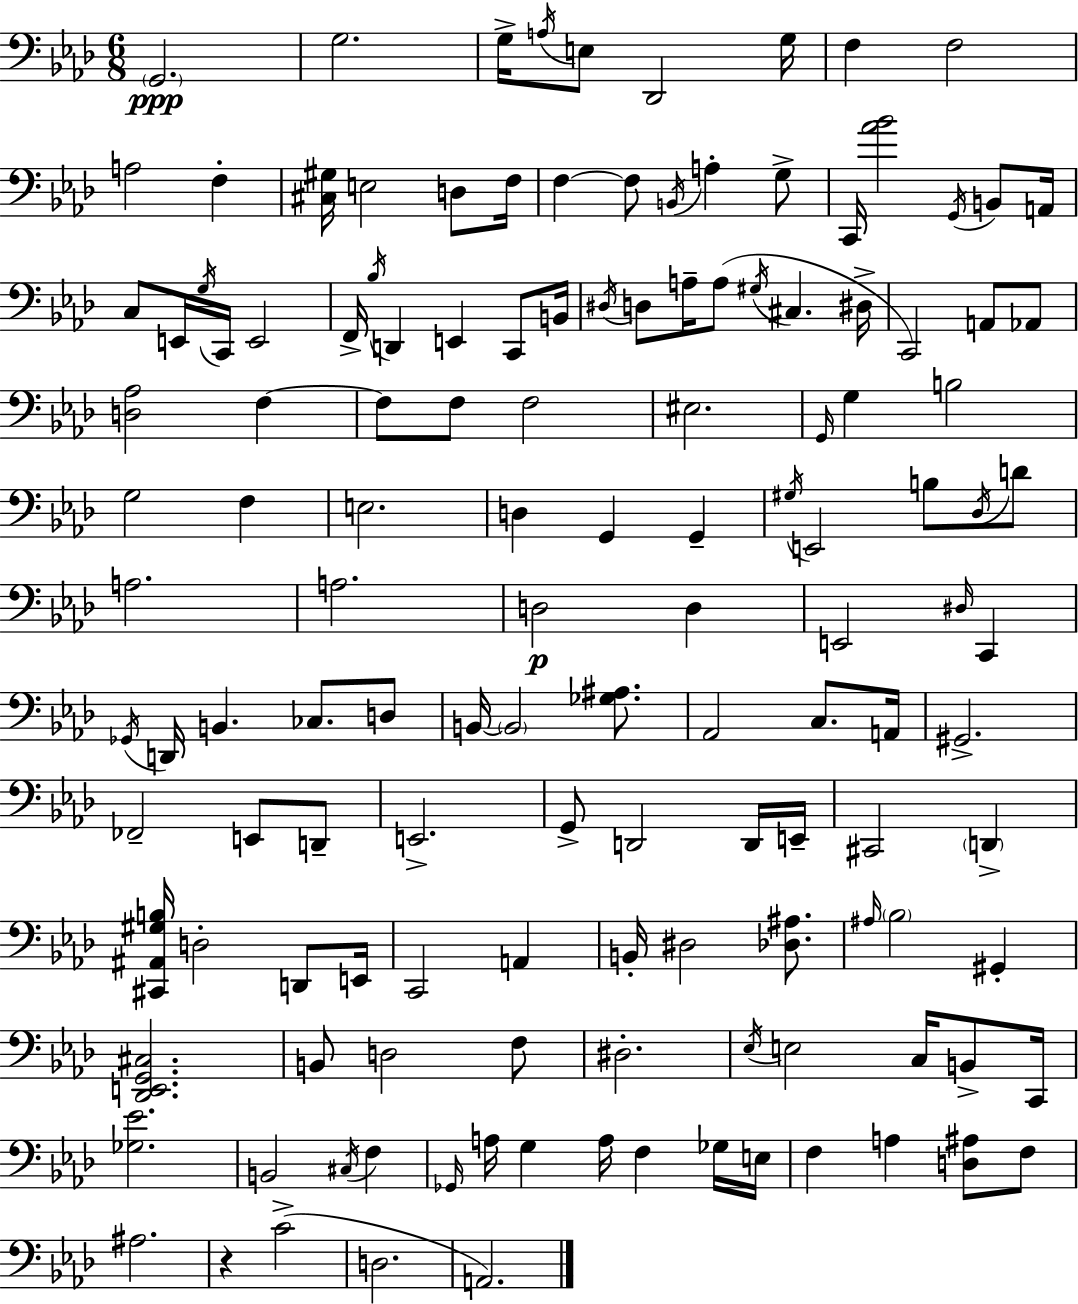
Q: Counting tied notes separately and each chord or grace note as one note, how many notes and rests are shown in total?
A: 137